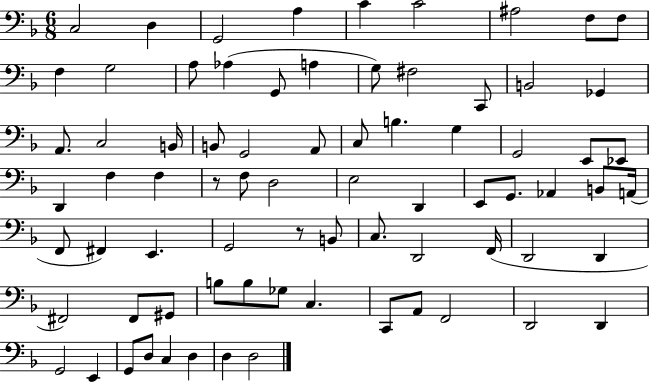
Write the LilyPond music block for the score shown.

{
  \clef bass
  \numericTimeSignature
  \time 6/8
  \key f \major
  c2 d4 | g,2 a4 | c'4 c'2 | ais2 f8 f8 | \break f4 g2 | a8 aes4( g,8 a4 | g8) fis2 c,8 | b,2 ges,4 | \break a,8. c2 b,16 | b,8 g,2 a,8 | c8 b4. g4 | g,2 e,8 ees,8 | \break d,4 f4 f4 | r8 f8 d2 | e2 d,4 | e,8 g,8. aes,4 b,8 a,16( | \break f,8 fis,4) e,4. | g,2 r8 b,8 | c8. d,2 f,16( | d,2 d,4 | \break fis,2) fis,8 gis,8 | b8 b8 ges8 c4. | c,8 a,8 f,2 | d,2 d,4 | \break g,2 e,4 | g,8 d8 c4 d4 | d4 d2 | \bar "|."
}